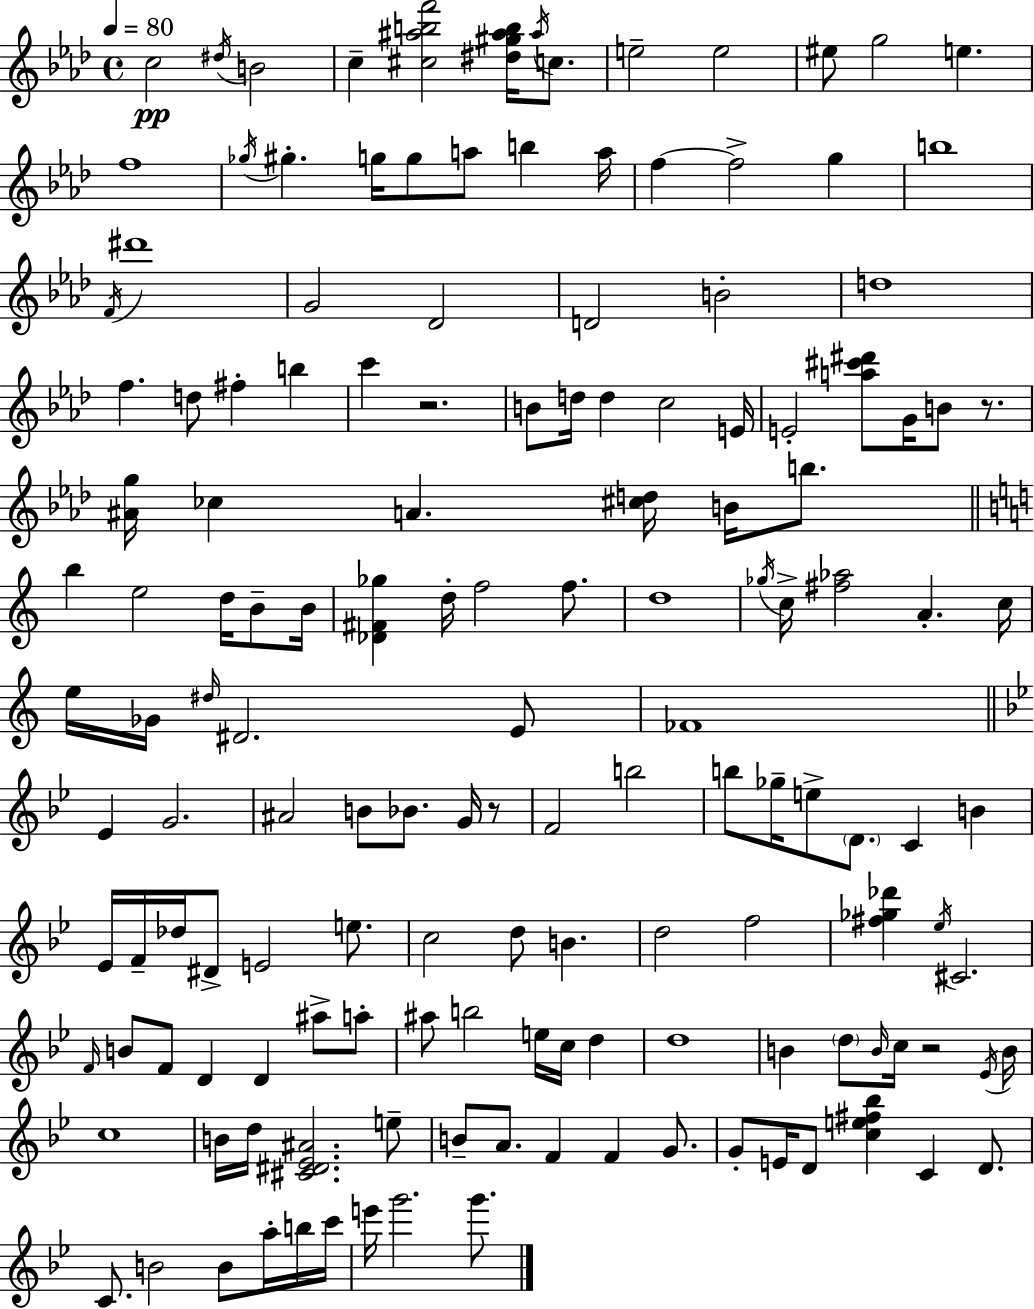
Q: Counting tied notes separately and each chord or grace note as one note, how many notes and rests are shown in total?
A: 149